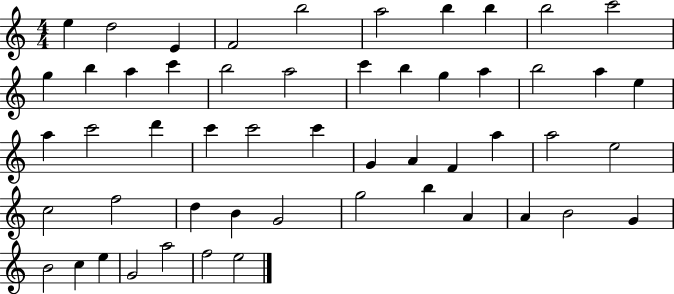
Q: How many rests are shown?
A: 0